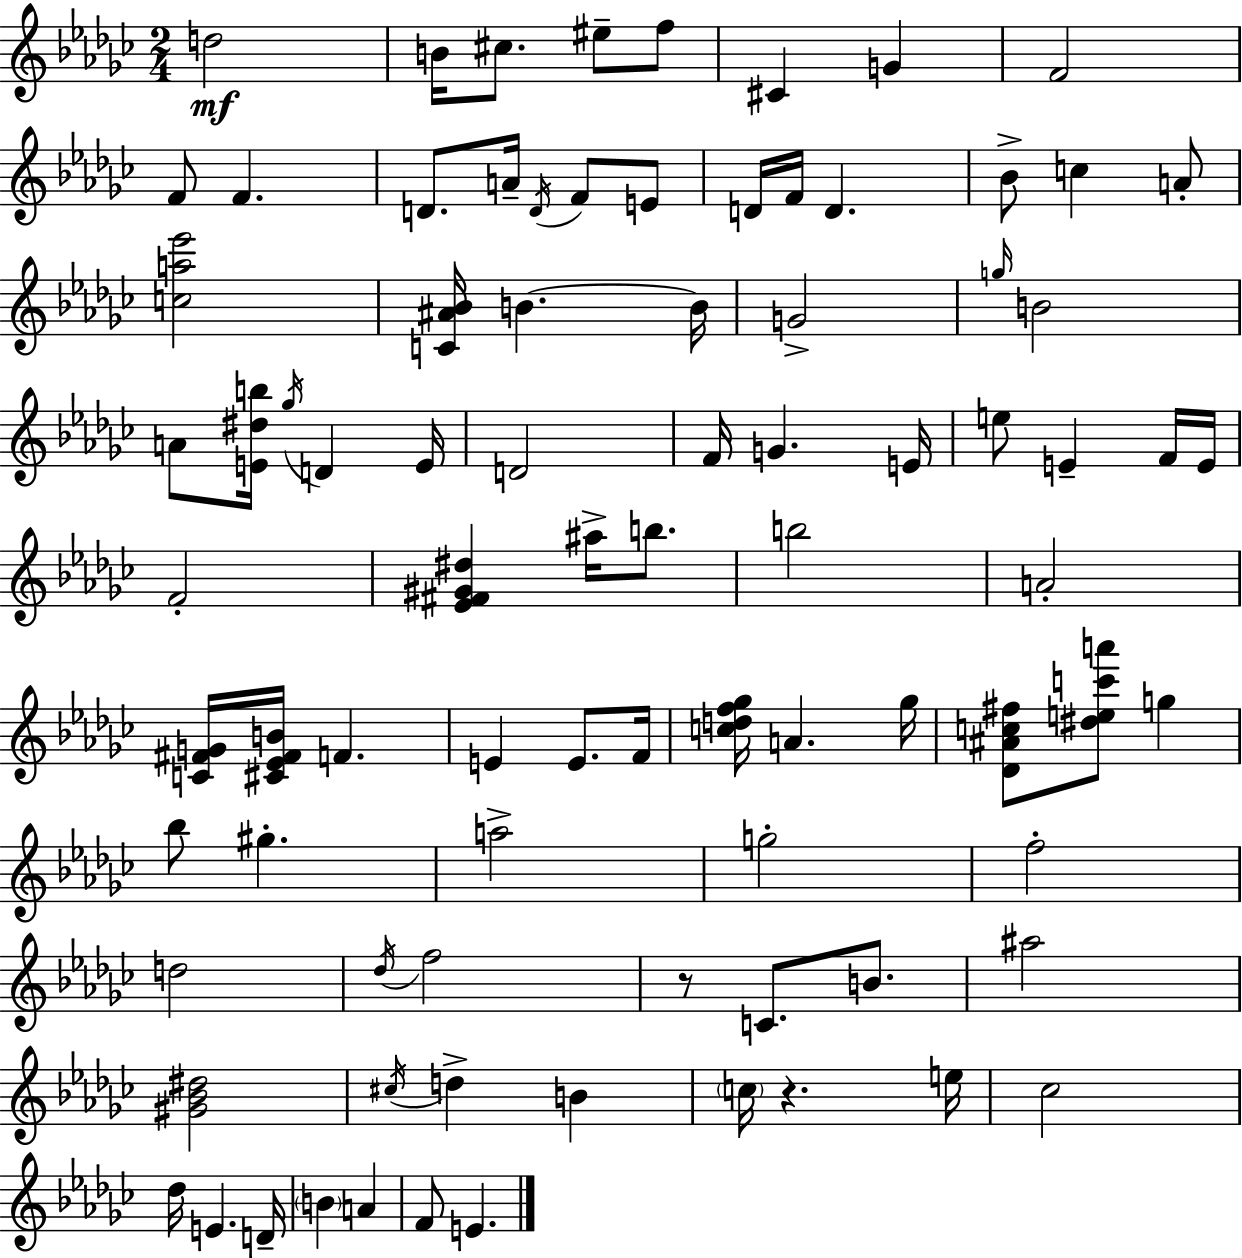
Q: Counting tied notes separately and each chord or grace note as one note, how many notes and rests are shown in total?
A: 86